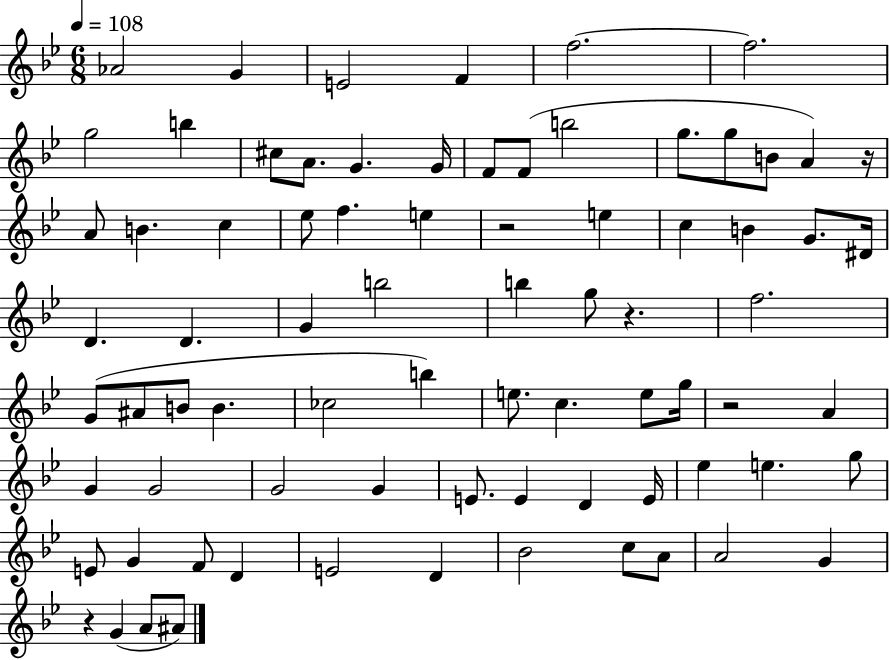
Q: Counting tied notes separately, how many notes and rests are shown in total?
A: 78